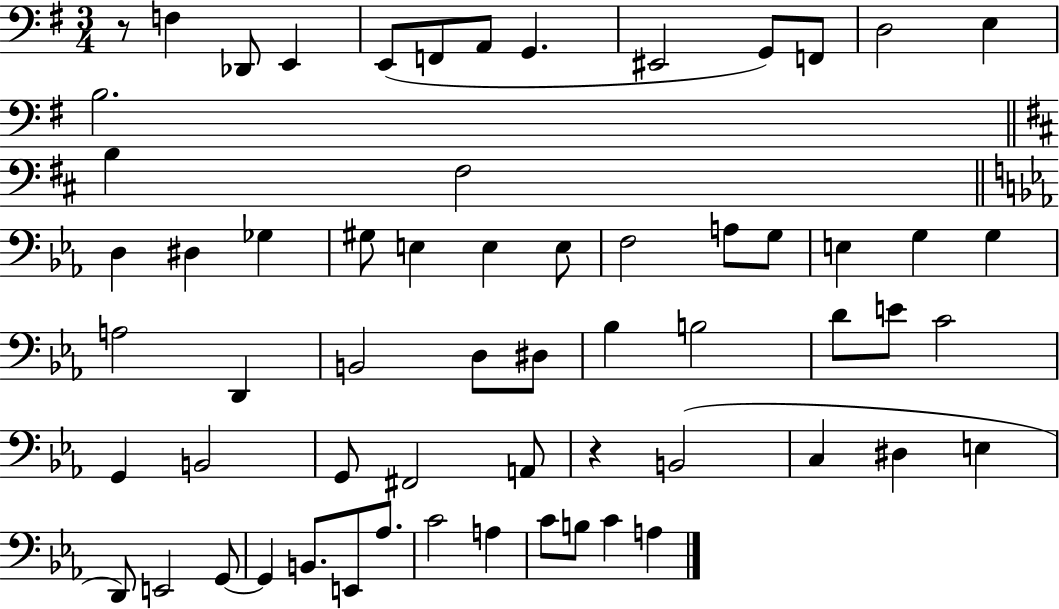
{
  \clef bass
  \numericTimeSignature
  \time 3/4
  \key g \major
  r8 f4 des,8 e,4 | e,8( f,8 a,8 g,4. | eis,2 g,8) f,8 | d2 e4 | \break b2. | \bar "||" \break \key b \minor b4 fis2 | \bar "||" \break \key c \minor d4 dis4 ges4 | gis8 e4 e4 e8 | f2 a8 g8 | e4 g4 g4 | \break a2 d,4 | b,2 d8 dis8 | bes4 b2 | d'8 e'8 c'2 | \break g,4 b,2 | g,8 fis,2 a,8 | r4 b,2( | c4 dis4 e4 | \break d,8) e,2 g,8~ | g,4 b,8. e,8 aes8. | c'2 a4 | c'8 b8 c'4 a4 | \break \bar "|."
}